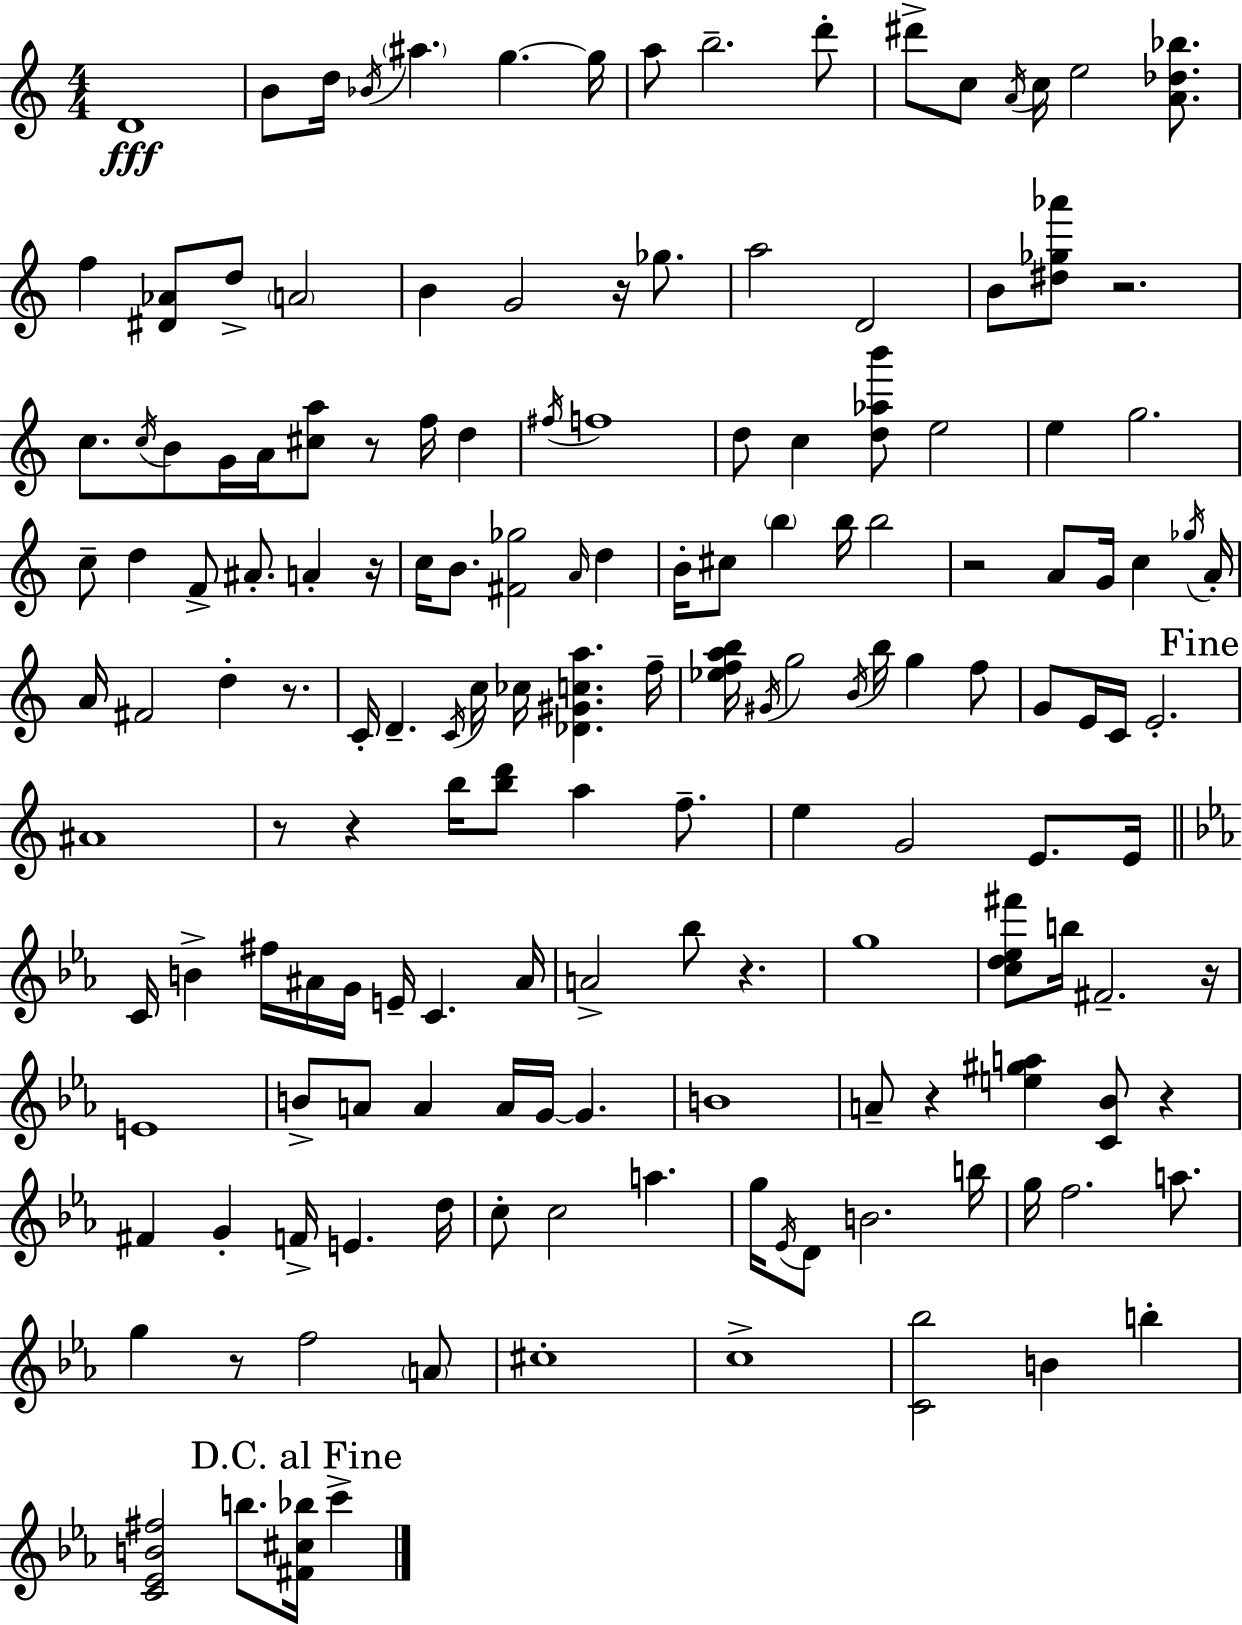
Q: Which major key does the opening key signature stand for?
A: C major